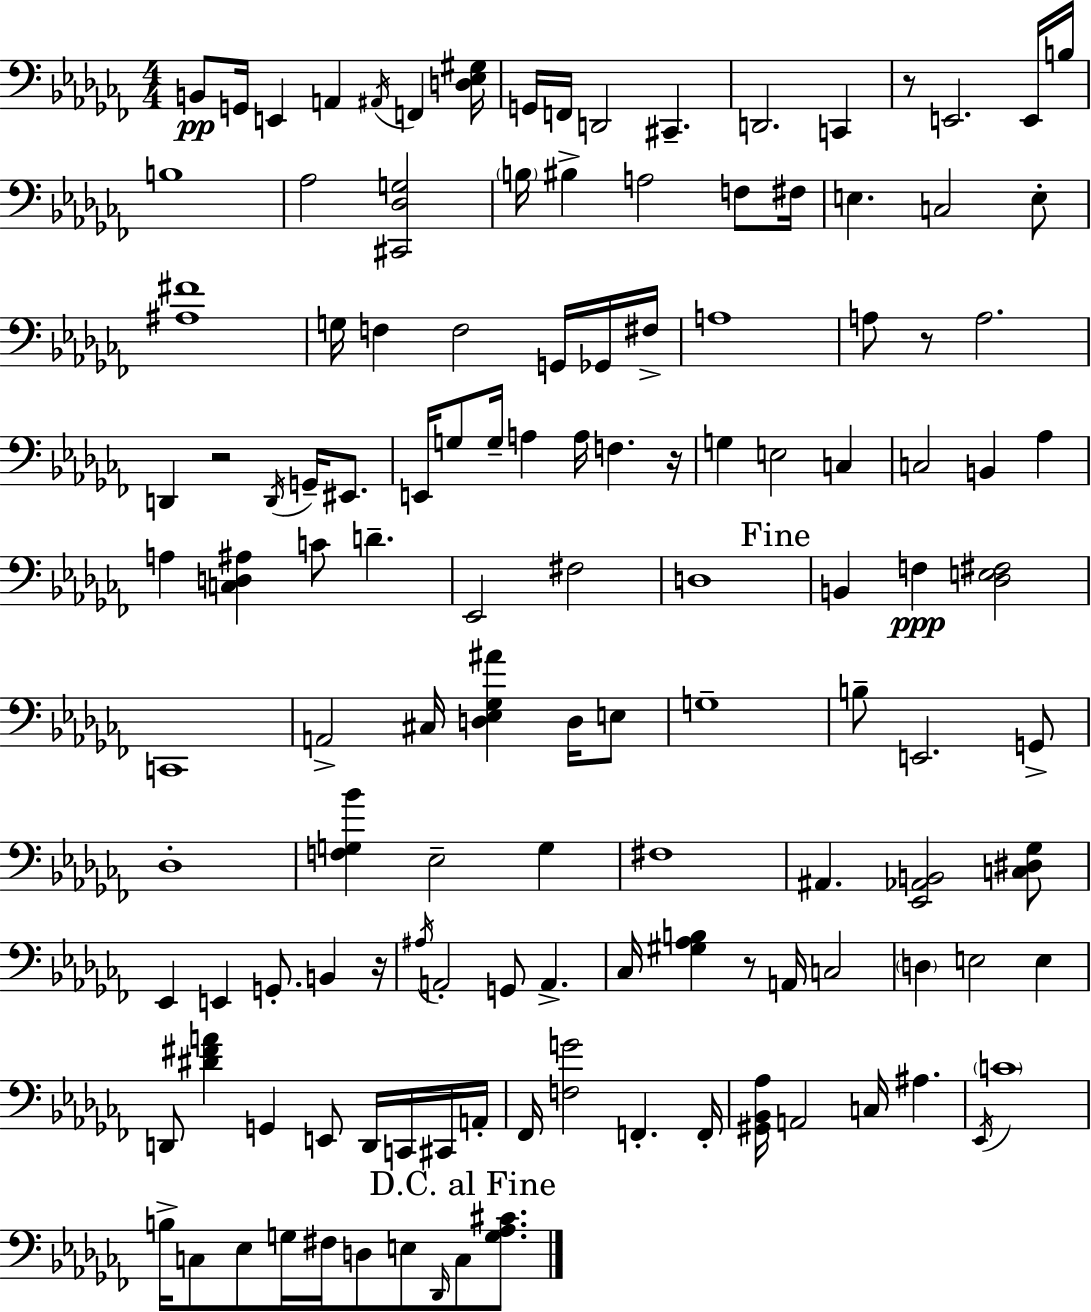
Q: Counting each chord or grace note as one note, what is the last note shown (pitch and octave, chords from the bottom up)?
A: [G3,Ab3,C#4]